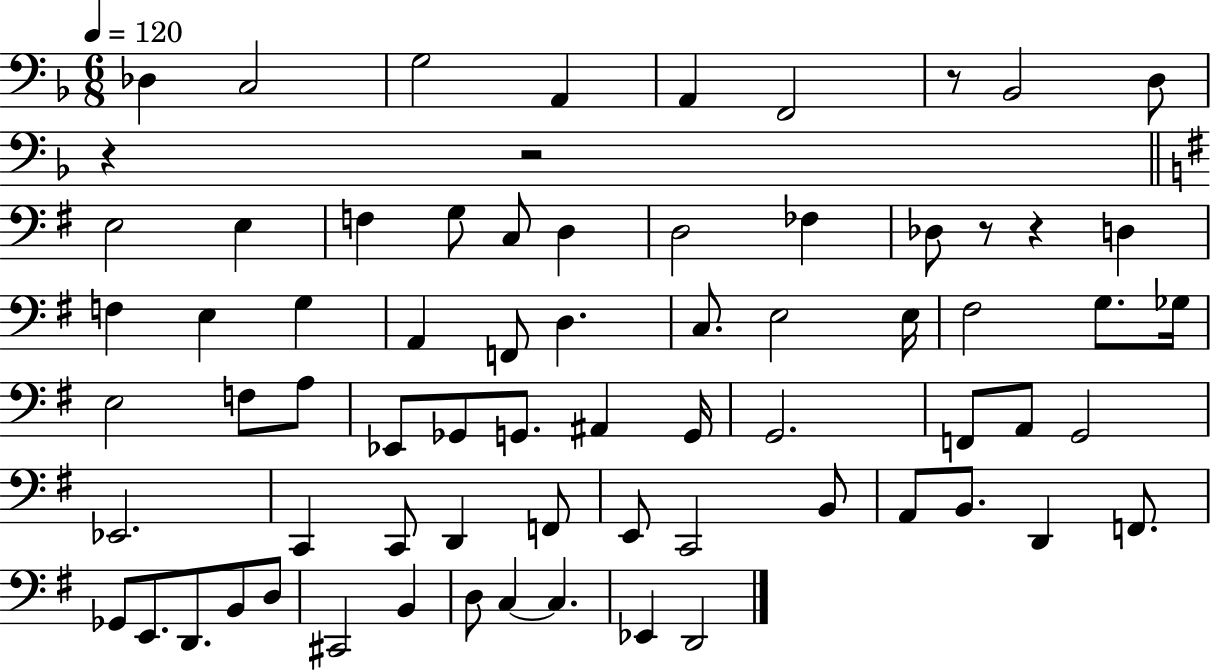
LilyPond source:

{
  \clef bass
  \numericTimeSignature
  \time 6/8
  \key f \major
  \tempo 4 = 120
  des4 c2 | g2 a,4 | a,4 f,2 | r8 bes,2 d8 | \break r4 r2 | \bar "||" \break \key e \minor e2 e4 | f4 g8 c8 d4 | d2 fes4 | des8 r8 r4 d4 | \break f4 e4 g4 | a,4 f,8 d4. | c8. e2 e16 | fis2 g8. ges16 | \break e2 f8 a8 | ees,8 ges,8 g,8. ais,4 g,16 | g,2. | f,8 a,8 g,2 | \break ees,2. | c,4 c,8 d,4 f,8 | e,8 c,2 b,8 | a,8 b,8. d,4 f,8. | \break ges,8 e,8. d,8. b,8 d8 | cis,2 b,4 | d8 c4~ c4. | ees,4 d,2 | \break \bar "|."
}